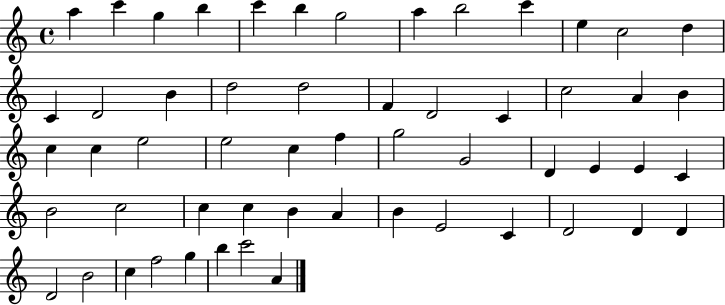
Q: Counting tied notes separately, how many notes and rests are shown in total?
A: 56